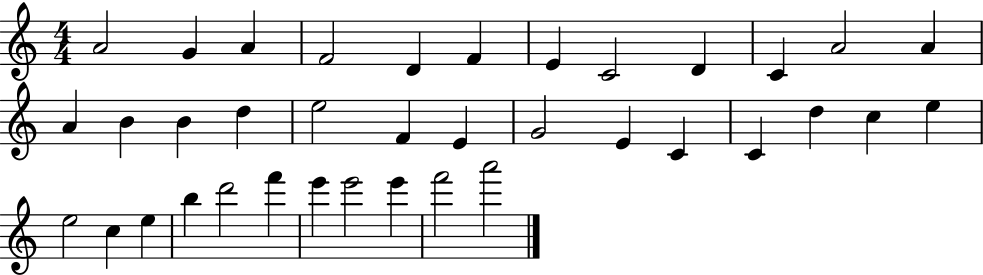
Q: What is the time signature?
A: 4/4